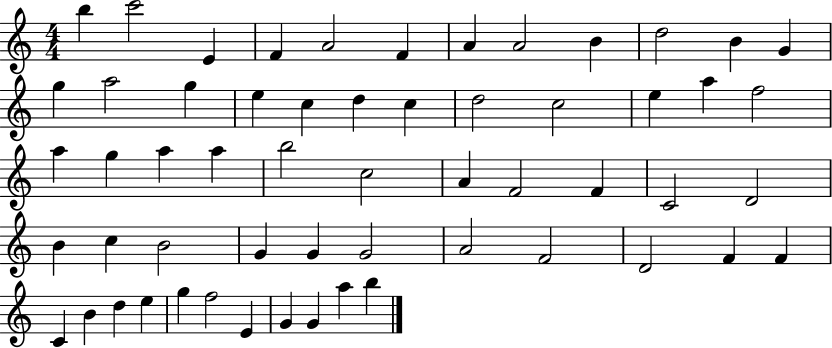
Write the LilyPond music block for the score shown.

{
  \clef treble
  \numericTimeSignature
  \time 4/4
  \key c \major
  b''4 c'''2 e'4 | f'4 a'2 f'4 | a'4 a'2 b'4 | d''2 b'4 g'4 | \break g''4 a''2 g''4 | e''4 c''4 d''4 c''4 | d''2 c''2 | e''4 a''4 f''2 | \break a''4 g''4 a''4 a''4 | b''2 c''2 | a'4 f'2 f'4 | c'2 d'2 | \break b'4 c''4 b'2 | g'4 g'4 g'2 | a'2 f'2 | d'2 f'4 f'4 | \break c'4 b'4 d''4 e''4 | g''4 f''2 e'4 | g'4 g'4 a''4 b''4 | \bar "|."
}